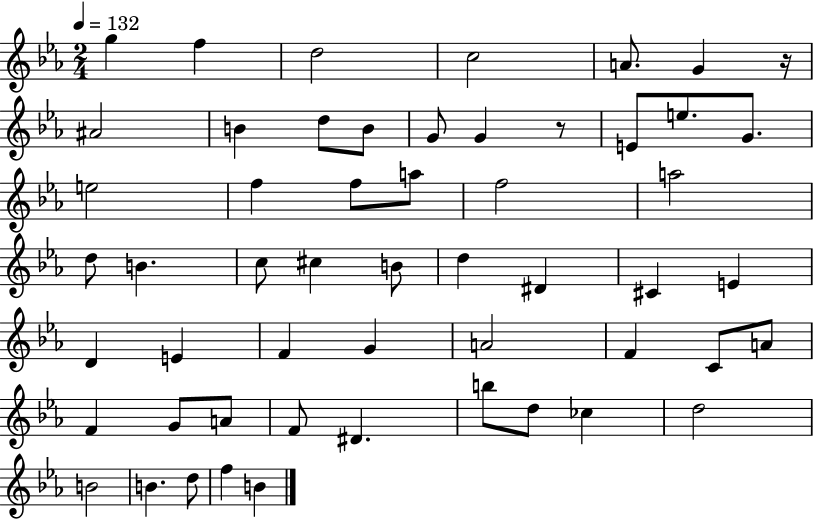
{
  \clef treble
  \numericTimeSignature
  \time 2/4
  \key ees \major
  \tempo 4 = 132
  g''4 f''4 | d''2 | c''2 | a'8. g'4 r16 | \break ais'2 | b'4 d''8 b'8 | g'8 g'4 r8 | e'8 e''8. g'8. | \break e''2 | f''4 f''8 a''8 | f''2 | a''2 | \break d''8 b'4. | c''8 cis''4 b'8 | d''4 dis'4 | cis'4 e'4 | \break d'4 e'4 | f'4 g'4 | a'2 | f'4 c'8 a'8 | \break f'4 g'8 a'8 | f'8 dis'4. | b''8 d''8 ces''4 | d''2 | \break b'2 | b'4. d''8 | f''4 b'4 | \bar "|."
}